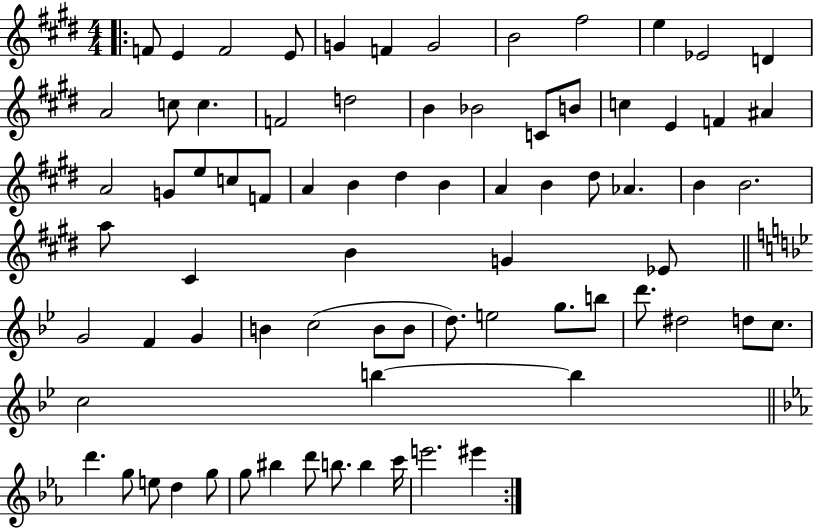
X:1
T:
M:4/4
L:1/8
K:E
|: =F E2 =F4 E | =G2 =F2 =G4 | B4 f4 | e2 _E4 =D2 |
A4 =c =c3 | =F4 =d4 | B2 _B4 =C =B | =c2 E2 =F2 ^A2 |
A4 =G e =c =F | A2 B2 d2 B2 | A2 B2 d _A3 | B2 B6 |
a C2 B2 =G2 _E ||
K:Bb
G4 F2 G2 | =B2 (c4 =B =B | d3/2) =e4 g3/2 =b | d'3/2 ^d4 =d c3/2 |
c4 =b2- =b2 ||
K:Eb
d'3 g =e d2 g | g ^b2 d' =b3/2 =b2 c'/2 | =e'6 ^e'2 :|